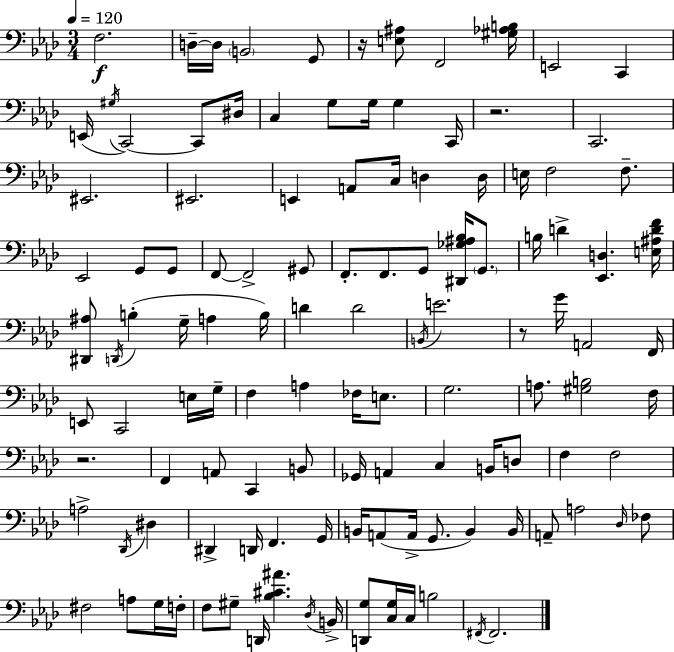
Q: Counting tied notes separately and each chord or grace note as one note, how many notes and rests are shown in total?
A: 119